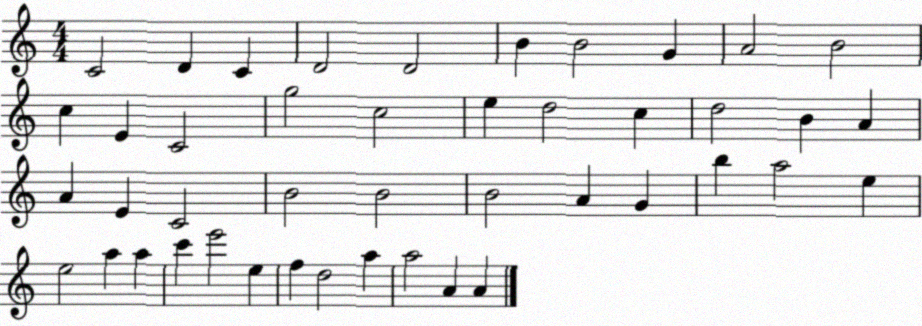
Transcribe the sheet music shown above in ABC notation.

X:1
T:
M:4/4
L:1/8
K:C
C4 D2 C2 | D4 D4 | B2 B4 G2 | A4 B4 |
c2 E2 C4 | g4 c4 | e2 d4 c2 | d4 B2 A2 |
A2 E2 C4 | B4 B4 | B4 A2 G2 | b2 a4 e2 |
e4 a2 a2 | c'2 e'4 e2 | f2 d4 a2 | a4 A2 A2 |]